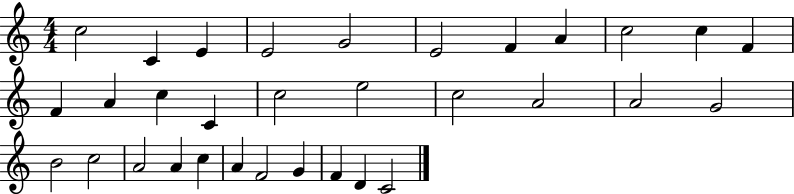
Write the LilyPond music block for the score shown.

{
  \clef treble
  \numericTimeSignature
  \time 4/4
  \key c \major
  c''2 c'4 e'4 | e'2 g'2 | e'2 f'4 a'4 | c''2 c''4 f'4 | \break f'4 a'4 c''4 c'4 | c''2 e''2 | c''2 a'2 | a'2 g'2 | \break b'2 c''2 | a'2 a'4 c''4 | a'4 f'2 g'4 | f'4 d'4 c'2 | \break \bar "|."
}